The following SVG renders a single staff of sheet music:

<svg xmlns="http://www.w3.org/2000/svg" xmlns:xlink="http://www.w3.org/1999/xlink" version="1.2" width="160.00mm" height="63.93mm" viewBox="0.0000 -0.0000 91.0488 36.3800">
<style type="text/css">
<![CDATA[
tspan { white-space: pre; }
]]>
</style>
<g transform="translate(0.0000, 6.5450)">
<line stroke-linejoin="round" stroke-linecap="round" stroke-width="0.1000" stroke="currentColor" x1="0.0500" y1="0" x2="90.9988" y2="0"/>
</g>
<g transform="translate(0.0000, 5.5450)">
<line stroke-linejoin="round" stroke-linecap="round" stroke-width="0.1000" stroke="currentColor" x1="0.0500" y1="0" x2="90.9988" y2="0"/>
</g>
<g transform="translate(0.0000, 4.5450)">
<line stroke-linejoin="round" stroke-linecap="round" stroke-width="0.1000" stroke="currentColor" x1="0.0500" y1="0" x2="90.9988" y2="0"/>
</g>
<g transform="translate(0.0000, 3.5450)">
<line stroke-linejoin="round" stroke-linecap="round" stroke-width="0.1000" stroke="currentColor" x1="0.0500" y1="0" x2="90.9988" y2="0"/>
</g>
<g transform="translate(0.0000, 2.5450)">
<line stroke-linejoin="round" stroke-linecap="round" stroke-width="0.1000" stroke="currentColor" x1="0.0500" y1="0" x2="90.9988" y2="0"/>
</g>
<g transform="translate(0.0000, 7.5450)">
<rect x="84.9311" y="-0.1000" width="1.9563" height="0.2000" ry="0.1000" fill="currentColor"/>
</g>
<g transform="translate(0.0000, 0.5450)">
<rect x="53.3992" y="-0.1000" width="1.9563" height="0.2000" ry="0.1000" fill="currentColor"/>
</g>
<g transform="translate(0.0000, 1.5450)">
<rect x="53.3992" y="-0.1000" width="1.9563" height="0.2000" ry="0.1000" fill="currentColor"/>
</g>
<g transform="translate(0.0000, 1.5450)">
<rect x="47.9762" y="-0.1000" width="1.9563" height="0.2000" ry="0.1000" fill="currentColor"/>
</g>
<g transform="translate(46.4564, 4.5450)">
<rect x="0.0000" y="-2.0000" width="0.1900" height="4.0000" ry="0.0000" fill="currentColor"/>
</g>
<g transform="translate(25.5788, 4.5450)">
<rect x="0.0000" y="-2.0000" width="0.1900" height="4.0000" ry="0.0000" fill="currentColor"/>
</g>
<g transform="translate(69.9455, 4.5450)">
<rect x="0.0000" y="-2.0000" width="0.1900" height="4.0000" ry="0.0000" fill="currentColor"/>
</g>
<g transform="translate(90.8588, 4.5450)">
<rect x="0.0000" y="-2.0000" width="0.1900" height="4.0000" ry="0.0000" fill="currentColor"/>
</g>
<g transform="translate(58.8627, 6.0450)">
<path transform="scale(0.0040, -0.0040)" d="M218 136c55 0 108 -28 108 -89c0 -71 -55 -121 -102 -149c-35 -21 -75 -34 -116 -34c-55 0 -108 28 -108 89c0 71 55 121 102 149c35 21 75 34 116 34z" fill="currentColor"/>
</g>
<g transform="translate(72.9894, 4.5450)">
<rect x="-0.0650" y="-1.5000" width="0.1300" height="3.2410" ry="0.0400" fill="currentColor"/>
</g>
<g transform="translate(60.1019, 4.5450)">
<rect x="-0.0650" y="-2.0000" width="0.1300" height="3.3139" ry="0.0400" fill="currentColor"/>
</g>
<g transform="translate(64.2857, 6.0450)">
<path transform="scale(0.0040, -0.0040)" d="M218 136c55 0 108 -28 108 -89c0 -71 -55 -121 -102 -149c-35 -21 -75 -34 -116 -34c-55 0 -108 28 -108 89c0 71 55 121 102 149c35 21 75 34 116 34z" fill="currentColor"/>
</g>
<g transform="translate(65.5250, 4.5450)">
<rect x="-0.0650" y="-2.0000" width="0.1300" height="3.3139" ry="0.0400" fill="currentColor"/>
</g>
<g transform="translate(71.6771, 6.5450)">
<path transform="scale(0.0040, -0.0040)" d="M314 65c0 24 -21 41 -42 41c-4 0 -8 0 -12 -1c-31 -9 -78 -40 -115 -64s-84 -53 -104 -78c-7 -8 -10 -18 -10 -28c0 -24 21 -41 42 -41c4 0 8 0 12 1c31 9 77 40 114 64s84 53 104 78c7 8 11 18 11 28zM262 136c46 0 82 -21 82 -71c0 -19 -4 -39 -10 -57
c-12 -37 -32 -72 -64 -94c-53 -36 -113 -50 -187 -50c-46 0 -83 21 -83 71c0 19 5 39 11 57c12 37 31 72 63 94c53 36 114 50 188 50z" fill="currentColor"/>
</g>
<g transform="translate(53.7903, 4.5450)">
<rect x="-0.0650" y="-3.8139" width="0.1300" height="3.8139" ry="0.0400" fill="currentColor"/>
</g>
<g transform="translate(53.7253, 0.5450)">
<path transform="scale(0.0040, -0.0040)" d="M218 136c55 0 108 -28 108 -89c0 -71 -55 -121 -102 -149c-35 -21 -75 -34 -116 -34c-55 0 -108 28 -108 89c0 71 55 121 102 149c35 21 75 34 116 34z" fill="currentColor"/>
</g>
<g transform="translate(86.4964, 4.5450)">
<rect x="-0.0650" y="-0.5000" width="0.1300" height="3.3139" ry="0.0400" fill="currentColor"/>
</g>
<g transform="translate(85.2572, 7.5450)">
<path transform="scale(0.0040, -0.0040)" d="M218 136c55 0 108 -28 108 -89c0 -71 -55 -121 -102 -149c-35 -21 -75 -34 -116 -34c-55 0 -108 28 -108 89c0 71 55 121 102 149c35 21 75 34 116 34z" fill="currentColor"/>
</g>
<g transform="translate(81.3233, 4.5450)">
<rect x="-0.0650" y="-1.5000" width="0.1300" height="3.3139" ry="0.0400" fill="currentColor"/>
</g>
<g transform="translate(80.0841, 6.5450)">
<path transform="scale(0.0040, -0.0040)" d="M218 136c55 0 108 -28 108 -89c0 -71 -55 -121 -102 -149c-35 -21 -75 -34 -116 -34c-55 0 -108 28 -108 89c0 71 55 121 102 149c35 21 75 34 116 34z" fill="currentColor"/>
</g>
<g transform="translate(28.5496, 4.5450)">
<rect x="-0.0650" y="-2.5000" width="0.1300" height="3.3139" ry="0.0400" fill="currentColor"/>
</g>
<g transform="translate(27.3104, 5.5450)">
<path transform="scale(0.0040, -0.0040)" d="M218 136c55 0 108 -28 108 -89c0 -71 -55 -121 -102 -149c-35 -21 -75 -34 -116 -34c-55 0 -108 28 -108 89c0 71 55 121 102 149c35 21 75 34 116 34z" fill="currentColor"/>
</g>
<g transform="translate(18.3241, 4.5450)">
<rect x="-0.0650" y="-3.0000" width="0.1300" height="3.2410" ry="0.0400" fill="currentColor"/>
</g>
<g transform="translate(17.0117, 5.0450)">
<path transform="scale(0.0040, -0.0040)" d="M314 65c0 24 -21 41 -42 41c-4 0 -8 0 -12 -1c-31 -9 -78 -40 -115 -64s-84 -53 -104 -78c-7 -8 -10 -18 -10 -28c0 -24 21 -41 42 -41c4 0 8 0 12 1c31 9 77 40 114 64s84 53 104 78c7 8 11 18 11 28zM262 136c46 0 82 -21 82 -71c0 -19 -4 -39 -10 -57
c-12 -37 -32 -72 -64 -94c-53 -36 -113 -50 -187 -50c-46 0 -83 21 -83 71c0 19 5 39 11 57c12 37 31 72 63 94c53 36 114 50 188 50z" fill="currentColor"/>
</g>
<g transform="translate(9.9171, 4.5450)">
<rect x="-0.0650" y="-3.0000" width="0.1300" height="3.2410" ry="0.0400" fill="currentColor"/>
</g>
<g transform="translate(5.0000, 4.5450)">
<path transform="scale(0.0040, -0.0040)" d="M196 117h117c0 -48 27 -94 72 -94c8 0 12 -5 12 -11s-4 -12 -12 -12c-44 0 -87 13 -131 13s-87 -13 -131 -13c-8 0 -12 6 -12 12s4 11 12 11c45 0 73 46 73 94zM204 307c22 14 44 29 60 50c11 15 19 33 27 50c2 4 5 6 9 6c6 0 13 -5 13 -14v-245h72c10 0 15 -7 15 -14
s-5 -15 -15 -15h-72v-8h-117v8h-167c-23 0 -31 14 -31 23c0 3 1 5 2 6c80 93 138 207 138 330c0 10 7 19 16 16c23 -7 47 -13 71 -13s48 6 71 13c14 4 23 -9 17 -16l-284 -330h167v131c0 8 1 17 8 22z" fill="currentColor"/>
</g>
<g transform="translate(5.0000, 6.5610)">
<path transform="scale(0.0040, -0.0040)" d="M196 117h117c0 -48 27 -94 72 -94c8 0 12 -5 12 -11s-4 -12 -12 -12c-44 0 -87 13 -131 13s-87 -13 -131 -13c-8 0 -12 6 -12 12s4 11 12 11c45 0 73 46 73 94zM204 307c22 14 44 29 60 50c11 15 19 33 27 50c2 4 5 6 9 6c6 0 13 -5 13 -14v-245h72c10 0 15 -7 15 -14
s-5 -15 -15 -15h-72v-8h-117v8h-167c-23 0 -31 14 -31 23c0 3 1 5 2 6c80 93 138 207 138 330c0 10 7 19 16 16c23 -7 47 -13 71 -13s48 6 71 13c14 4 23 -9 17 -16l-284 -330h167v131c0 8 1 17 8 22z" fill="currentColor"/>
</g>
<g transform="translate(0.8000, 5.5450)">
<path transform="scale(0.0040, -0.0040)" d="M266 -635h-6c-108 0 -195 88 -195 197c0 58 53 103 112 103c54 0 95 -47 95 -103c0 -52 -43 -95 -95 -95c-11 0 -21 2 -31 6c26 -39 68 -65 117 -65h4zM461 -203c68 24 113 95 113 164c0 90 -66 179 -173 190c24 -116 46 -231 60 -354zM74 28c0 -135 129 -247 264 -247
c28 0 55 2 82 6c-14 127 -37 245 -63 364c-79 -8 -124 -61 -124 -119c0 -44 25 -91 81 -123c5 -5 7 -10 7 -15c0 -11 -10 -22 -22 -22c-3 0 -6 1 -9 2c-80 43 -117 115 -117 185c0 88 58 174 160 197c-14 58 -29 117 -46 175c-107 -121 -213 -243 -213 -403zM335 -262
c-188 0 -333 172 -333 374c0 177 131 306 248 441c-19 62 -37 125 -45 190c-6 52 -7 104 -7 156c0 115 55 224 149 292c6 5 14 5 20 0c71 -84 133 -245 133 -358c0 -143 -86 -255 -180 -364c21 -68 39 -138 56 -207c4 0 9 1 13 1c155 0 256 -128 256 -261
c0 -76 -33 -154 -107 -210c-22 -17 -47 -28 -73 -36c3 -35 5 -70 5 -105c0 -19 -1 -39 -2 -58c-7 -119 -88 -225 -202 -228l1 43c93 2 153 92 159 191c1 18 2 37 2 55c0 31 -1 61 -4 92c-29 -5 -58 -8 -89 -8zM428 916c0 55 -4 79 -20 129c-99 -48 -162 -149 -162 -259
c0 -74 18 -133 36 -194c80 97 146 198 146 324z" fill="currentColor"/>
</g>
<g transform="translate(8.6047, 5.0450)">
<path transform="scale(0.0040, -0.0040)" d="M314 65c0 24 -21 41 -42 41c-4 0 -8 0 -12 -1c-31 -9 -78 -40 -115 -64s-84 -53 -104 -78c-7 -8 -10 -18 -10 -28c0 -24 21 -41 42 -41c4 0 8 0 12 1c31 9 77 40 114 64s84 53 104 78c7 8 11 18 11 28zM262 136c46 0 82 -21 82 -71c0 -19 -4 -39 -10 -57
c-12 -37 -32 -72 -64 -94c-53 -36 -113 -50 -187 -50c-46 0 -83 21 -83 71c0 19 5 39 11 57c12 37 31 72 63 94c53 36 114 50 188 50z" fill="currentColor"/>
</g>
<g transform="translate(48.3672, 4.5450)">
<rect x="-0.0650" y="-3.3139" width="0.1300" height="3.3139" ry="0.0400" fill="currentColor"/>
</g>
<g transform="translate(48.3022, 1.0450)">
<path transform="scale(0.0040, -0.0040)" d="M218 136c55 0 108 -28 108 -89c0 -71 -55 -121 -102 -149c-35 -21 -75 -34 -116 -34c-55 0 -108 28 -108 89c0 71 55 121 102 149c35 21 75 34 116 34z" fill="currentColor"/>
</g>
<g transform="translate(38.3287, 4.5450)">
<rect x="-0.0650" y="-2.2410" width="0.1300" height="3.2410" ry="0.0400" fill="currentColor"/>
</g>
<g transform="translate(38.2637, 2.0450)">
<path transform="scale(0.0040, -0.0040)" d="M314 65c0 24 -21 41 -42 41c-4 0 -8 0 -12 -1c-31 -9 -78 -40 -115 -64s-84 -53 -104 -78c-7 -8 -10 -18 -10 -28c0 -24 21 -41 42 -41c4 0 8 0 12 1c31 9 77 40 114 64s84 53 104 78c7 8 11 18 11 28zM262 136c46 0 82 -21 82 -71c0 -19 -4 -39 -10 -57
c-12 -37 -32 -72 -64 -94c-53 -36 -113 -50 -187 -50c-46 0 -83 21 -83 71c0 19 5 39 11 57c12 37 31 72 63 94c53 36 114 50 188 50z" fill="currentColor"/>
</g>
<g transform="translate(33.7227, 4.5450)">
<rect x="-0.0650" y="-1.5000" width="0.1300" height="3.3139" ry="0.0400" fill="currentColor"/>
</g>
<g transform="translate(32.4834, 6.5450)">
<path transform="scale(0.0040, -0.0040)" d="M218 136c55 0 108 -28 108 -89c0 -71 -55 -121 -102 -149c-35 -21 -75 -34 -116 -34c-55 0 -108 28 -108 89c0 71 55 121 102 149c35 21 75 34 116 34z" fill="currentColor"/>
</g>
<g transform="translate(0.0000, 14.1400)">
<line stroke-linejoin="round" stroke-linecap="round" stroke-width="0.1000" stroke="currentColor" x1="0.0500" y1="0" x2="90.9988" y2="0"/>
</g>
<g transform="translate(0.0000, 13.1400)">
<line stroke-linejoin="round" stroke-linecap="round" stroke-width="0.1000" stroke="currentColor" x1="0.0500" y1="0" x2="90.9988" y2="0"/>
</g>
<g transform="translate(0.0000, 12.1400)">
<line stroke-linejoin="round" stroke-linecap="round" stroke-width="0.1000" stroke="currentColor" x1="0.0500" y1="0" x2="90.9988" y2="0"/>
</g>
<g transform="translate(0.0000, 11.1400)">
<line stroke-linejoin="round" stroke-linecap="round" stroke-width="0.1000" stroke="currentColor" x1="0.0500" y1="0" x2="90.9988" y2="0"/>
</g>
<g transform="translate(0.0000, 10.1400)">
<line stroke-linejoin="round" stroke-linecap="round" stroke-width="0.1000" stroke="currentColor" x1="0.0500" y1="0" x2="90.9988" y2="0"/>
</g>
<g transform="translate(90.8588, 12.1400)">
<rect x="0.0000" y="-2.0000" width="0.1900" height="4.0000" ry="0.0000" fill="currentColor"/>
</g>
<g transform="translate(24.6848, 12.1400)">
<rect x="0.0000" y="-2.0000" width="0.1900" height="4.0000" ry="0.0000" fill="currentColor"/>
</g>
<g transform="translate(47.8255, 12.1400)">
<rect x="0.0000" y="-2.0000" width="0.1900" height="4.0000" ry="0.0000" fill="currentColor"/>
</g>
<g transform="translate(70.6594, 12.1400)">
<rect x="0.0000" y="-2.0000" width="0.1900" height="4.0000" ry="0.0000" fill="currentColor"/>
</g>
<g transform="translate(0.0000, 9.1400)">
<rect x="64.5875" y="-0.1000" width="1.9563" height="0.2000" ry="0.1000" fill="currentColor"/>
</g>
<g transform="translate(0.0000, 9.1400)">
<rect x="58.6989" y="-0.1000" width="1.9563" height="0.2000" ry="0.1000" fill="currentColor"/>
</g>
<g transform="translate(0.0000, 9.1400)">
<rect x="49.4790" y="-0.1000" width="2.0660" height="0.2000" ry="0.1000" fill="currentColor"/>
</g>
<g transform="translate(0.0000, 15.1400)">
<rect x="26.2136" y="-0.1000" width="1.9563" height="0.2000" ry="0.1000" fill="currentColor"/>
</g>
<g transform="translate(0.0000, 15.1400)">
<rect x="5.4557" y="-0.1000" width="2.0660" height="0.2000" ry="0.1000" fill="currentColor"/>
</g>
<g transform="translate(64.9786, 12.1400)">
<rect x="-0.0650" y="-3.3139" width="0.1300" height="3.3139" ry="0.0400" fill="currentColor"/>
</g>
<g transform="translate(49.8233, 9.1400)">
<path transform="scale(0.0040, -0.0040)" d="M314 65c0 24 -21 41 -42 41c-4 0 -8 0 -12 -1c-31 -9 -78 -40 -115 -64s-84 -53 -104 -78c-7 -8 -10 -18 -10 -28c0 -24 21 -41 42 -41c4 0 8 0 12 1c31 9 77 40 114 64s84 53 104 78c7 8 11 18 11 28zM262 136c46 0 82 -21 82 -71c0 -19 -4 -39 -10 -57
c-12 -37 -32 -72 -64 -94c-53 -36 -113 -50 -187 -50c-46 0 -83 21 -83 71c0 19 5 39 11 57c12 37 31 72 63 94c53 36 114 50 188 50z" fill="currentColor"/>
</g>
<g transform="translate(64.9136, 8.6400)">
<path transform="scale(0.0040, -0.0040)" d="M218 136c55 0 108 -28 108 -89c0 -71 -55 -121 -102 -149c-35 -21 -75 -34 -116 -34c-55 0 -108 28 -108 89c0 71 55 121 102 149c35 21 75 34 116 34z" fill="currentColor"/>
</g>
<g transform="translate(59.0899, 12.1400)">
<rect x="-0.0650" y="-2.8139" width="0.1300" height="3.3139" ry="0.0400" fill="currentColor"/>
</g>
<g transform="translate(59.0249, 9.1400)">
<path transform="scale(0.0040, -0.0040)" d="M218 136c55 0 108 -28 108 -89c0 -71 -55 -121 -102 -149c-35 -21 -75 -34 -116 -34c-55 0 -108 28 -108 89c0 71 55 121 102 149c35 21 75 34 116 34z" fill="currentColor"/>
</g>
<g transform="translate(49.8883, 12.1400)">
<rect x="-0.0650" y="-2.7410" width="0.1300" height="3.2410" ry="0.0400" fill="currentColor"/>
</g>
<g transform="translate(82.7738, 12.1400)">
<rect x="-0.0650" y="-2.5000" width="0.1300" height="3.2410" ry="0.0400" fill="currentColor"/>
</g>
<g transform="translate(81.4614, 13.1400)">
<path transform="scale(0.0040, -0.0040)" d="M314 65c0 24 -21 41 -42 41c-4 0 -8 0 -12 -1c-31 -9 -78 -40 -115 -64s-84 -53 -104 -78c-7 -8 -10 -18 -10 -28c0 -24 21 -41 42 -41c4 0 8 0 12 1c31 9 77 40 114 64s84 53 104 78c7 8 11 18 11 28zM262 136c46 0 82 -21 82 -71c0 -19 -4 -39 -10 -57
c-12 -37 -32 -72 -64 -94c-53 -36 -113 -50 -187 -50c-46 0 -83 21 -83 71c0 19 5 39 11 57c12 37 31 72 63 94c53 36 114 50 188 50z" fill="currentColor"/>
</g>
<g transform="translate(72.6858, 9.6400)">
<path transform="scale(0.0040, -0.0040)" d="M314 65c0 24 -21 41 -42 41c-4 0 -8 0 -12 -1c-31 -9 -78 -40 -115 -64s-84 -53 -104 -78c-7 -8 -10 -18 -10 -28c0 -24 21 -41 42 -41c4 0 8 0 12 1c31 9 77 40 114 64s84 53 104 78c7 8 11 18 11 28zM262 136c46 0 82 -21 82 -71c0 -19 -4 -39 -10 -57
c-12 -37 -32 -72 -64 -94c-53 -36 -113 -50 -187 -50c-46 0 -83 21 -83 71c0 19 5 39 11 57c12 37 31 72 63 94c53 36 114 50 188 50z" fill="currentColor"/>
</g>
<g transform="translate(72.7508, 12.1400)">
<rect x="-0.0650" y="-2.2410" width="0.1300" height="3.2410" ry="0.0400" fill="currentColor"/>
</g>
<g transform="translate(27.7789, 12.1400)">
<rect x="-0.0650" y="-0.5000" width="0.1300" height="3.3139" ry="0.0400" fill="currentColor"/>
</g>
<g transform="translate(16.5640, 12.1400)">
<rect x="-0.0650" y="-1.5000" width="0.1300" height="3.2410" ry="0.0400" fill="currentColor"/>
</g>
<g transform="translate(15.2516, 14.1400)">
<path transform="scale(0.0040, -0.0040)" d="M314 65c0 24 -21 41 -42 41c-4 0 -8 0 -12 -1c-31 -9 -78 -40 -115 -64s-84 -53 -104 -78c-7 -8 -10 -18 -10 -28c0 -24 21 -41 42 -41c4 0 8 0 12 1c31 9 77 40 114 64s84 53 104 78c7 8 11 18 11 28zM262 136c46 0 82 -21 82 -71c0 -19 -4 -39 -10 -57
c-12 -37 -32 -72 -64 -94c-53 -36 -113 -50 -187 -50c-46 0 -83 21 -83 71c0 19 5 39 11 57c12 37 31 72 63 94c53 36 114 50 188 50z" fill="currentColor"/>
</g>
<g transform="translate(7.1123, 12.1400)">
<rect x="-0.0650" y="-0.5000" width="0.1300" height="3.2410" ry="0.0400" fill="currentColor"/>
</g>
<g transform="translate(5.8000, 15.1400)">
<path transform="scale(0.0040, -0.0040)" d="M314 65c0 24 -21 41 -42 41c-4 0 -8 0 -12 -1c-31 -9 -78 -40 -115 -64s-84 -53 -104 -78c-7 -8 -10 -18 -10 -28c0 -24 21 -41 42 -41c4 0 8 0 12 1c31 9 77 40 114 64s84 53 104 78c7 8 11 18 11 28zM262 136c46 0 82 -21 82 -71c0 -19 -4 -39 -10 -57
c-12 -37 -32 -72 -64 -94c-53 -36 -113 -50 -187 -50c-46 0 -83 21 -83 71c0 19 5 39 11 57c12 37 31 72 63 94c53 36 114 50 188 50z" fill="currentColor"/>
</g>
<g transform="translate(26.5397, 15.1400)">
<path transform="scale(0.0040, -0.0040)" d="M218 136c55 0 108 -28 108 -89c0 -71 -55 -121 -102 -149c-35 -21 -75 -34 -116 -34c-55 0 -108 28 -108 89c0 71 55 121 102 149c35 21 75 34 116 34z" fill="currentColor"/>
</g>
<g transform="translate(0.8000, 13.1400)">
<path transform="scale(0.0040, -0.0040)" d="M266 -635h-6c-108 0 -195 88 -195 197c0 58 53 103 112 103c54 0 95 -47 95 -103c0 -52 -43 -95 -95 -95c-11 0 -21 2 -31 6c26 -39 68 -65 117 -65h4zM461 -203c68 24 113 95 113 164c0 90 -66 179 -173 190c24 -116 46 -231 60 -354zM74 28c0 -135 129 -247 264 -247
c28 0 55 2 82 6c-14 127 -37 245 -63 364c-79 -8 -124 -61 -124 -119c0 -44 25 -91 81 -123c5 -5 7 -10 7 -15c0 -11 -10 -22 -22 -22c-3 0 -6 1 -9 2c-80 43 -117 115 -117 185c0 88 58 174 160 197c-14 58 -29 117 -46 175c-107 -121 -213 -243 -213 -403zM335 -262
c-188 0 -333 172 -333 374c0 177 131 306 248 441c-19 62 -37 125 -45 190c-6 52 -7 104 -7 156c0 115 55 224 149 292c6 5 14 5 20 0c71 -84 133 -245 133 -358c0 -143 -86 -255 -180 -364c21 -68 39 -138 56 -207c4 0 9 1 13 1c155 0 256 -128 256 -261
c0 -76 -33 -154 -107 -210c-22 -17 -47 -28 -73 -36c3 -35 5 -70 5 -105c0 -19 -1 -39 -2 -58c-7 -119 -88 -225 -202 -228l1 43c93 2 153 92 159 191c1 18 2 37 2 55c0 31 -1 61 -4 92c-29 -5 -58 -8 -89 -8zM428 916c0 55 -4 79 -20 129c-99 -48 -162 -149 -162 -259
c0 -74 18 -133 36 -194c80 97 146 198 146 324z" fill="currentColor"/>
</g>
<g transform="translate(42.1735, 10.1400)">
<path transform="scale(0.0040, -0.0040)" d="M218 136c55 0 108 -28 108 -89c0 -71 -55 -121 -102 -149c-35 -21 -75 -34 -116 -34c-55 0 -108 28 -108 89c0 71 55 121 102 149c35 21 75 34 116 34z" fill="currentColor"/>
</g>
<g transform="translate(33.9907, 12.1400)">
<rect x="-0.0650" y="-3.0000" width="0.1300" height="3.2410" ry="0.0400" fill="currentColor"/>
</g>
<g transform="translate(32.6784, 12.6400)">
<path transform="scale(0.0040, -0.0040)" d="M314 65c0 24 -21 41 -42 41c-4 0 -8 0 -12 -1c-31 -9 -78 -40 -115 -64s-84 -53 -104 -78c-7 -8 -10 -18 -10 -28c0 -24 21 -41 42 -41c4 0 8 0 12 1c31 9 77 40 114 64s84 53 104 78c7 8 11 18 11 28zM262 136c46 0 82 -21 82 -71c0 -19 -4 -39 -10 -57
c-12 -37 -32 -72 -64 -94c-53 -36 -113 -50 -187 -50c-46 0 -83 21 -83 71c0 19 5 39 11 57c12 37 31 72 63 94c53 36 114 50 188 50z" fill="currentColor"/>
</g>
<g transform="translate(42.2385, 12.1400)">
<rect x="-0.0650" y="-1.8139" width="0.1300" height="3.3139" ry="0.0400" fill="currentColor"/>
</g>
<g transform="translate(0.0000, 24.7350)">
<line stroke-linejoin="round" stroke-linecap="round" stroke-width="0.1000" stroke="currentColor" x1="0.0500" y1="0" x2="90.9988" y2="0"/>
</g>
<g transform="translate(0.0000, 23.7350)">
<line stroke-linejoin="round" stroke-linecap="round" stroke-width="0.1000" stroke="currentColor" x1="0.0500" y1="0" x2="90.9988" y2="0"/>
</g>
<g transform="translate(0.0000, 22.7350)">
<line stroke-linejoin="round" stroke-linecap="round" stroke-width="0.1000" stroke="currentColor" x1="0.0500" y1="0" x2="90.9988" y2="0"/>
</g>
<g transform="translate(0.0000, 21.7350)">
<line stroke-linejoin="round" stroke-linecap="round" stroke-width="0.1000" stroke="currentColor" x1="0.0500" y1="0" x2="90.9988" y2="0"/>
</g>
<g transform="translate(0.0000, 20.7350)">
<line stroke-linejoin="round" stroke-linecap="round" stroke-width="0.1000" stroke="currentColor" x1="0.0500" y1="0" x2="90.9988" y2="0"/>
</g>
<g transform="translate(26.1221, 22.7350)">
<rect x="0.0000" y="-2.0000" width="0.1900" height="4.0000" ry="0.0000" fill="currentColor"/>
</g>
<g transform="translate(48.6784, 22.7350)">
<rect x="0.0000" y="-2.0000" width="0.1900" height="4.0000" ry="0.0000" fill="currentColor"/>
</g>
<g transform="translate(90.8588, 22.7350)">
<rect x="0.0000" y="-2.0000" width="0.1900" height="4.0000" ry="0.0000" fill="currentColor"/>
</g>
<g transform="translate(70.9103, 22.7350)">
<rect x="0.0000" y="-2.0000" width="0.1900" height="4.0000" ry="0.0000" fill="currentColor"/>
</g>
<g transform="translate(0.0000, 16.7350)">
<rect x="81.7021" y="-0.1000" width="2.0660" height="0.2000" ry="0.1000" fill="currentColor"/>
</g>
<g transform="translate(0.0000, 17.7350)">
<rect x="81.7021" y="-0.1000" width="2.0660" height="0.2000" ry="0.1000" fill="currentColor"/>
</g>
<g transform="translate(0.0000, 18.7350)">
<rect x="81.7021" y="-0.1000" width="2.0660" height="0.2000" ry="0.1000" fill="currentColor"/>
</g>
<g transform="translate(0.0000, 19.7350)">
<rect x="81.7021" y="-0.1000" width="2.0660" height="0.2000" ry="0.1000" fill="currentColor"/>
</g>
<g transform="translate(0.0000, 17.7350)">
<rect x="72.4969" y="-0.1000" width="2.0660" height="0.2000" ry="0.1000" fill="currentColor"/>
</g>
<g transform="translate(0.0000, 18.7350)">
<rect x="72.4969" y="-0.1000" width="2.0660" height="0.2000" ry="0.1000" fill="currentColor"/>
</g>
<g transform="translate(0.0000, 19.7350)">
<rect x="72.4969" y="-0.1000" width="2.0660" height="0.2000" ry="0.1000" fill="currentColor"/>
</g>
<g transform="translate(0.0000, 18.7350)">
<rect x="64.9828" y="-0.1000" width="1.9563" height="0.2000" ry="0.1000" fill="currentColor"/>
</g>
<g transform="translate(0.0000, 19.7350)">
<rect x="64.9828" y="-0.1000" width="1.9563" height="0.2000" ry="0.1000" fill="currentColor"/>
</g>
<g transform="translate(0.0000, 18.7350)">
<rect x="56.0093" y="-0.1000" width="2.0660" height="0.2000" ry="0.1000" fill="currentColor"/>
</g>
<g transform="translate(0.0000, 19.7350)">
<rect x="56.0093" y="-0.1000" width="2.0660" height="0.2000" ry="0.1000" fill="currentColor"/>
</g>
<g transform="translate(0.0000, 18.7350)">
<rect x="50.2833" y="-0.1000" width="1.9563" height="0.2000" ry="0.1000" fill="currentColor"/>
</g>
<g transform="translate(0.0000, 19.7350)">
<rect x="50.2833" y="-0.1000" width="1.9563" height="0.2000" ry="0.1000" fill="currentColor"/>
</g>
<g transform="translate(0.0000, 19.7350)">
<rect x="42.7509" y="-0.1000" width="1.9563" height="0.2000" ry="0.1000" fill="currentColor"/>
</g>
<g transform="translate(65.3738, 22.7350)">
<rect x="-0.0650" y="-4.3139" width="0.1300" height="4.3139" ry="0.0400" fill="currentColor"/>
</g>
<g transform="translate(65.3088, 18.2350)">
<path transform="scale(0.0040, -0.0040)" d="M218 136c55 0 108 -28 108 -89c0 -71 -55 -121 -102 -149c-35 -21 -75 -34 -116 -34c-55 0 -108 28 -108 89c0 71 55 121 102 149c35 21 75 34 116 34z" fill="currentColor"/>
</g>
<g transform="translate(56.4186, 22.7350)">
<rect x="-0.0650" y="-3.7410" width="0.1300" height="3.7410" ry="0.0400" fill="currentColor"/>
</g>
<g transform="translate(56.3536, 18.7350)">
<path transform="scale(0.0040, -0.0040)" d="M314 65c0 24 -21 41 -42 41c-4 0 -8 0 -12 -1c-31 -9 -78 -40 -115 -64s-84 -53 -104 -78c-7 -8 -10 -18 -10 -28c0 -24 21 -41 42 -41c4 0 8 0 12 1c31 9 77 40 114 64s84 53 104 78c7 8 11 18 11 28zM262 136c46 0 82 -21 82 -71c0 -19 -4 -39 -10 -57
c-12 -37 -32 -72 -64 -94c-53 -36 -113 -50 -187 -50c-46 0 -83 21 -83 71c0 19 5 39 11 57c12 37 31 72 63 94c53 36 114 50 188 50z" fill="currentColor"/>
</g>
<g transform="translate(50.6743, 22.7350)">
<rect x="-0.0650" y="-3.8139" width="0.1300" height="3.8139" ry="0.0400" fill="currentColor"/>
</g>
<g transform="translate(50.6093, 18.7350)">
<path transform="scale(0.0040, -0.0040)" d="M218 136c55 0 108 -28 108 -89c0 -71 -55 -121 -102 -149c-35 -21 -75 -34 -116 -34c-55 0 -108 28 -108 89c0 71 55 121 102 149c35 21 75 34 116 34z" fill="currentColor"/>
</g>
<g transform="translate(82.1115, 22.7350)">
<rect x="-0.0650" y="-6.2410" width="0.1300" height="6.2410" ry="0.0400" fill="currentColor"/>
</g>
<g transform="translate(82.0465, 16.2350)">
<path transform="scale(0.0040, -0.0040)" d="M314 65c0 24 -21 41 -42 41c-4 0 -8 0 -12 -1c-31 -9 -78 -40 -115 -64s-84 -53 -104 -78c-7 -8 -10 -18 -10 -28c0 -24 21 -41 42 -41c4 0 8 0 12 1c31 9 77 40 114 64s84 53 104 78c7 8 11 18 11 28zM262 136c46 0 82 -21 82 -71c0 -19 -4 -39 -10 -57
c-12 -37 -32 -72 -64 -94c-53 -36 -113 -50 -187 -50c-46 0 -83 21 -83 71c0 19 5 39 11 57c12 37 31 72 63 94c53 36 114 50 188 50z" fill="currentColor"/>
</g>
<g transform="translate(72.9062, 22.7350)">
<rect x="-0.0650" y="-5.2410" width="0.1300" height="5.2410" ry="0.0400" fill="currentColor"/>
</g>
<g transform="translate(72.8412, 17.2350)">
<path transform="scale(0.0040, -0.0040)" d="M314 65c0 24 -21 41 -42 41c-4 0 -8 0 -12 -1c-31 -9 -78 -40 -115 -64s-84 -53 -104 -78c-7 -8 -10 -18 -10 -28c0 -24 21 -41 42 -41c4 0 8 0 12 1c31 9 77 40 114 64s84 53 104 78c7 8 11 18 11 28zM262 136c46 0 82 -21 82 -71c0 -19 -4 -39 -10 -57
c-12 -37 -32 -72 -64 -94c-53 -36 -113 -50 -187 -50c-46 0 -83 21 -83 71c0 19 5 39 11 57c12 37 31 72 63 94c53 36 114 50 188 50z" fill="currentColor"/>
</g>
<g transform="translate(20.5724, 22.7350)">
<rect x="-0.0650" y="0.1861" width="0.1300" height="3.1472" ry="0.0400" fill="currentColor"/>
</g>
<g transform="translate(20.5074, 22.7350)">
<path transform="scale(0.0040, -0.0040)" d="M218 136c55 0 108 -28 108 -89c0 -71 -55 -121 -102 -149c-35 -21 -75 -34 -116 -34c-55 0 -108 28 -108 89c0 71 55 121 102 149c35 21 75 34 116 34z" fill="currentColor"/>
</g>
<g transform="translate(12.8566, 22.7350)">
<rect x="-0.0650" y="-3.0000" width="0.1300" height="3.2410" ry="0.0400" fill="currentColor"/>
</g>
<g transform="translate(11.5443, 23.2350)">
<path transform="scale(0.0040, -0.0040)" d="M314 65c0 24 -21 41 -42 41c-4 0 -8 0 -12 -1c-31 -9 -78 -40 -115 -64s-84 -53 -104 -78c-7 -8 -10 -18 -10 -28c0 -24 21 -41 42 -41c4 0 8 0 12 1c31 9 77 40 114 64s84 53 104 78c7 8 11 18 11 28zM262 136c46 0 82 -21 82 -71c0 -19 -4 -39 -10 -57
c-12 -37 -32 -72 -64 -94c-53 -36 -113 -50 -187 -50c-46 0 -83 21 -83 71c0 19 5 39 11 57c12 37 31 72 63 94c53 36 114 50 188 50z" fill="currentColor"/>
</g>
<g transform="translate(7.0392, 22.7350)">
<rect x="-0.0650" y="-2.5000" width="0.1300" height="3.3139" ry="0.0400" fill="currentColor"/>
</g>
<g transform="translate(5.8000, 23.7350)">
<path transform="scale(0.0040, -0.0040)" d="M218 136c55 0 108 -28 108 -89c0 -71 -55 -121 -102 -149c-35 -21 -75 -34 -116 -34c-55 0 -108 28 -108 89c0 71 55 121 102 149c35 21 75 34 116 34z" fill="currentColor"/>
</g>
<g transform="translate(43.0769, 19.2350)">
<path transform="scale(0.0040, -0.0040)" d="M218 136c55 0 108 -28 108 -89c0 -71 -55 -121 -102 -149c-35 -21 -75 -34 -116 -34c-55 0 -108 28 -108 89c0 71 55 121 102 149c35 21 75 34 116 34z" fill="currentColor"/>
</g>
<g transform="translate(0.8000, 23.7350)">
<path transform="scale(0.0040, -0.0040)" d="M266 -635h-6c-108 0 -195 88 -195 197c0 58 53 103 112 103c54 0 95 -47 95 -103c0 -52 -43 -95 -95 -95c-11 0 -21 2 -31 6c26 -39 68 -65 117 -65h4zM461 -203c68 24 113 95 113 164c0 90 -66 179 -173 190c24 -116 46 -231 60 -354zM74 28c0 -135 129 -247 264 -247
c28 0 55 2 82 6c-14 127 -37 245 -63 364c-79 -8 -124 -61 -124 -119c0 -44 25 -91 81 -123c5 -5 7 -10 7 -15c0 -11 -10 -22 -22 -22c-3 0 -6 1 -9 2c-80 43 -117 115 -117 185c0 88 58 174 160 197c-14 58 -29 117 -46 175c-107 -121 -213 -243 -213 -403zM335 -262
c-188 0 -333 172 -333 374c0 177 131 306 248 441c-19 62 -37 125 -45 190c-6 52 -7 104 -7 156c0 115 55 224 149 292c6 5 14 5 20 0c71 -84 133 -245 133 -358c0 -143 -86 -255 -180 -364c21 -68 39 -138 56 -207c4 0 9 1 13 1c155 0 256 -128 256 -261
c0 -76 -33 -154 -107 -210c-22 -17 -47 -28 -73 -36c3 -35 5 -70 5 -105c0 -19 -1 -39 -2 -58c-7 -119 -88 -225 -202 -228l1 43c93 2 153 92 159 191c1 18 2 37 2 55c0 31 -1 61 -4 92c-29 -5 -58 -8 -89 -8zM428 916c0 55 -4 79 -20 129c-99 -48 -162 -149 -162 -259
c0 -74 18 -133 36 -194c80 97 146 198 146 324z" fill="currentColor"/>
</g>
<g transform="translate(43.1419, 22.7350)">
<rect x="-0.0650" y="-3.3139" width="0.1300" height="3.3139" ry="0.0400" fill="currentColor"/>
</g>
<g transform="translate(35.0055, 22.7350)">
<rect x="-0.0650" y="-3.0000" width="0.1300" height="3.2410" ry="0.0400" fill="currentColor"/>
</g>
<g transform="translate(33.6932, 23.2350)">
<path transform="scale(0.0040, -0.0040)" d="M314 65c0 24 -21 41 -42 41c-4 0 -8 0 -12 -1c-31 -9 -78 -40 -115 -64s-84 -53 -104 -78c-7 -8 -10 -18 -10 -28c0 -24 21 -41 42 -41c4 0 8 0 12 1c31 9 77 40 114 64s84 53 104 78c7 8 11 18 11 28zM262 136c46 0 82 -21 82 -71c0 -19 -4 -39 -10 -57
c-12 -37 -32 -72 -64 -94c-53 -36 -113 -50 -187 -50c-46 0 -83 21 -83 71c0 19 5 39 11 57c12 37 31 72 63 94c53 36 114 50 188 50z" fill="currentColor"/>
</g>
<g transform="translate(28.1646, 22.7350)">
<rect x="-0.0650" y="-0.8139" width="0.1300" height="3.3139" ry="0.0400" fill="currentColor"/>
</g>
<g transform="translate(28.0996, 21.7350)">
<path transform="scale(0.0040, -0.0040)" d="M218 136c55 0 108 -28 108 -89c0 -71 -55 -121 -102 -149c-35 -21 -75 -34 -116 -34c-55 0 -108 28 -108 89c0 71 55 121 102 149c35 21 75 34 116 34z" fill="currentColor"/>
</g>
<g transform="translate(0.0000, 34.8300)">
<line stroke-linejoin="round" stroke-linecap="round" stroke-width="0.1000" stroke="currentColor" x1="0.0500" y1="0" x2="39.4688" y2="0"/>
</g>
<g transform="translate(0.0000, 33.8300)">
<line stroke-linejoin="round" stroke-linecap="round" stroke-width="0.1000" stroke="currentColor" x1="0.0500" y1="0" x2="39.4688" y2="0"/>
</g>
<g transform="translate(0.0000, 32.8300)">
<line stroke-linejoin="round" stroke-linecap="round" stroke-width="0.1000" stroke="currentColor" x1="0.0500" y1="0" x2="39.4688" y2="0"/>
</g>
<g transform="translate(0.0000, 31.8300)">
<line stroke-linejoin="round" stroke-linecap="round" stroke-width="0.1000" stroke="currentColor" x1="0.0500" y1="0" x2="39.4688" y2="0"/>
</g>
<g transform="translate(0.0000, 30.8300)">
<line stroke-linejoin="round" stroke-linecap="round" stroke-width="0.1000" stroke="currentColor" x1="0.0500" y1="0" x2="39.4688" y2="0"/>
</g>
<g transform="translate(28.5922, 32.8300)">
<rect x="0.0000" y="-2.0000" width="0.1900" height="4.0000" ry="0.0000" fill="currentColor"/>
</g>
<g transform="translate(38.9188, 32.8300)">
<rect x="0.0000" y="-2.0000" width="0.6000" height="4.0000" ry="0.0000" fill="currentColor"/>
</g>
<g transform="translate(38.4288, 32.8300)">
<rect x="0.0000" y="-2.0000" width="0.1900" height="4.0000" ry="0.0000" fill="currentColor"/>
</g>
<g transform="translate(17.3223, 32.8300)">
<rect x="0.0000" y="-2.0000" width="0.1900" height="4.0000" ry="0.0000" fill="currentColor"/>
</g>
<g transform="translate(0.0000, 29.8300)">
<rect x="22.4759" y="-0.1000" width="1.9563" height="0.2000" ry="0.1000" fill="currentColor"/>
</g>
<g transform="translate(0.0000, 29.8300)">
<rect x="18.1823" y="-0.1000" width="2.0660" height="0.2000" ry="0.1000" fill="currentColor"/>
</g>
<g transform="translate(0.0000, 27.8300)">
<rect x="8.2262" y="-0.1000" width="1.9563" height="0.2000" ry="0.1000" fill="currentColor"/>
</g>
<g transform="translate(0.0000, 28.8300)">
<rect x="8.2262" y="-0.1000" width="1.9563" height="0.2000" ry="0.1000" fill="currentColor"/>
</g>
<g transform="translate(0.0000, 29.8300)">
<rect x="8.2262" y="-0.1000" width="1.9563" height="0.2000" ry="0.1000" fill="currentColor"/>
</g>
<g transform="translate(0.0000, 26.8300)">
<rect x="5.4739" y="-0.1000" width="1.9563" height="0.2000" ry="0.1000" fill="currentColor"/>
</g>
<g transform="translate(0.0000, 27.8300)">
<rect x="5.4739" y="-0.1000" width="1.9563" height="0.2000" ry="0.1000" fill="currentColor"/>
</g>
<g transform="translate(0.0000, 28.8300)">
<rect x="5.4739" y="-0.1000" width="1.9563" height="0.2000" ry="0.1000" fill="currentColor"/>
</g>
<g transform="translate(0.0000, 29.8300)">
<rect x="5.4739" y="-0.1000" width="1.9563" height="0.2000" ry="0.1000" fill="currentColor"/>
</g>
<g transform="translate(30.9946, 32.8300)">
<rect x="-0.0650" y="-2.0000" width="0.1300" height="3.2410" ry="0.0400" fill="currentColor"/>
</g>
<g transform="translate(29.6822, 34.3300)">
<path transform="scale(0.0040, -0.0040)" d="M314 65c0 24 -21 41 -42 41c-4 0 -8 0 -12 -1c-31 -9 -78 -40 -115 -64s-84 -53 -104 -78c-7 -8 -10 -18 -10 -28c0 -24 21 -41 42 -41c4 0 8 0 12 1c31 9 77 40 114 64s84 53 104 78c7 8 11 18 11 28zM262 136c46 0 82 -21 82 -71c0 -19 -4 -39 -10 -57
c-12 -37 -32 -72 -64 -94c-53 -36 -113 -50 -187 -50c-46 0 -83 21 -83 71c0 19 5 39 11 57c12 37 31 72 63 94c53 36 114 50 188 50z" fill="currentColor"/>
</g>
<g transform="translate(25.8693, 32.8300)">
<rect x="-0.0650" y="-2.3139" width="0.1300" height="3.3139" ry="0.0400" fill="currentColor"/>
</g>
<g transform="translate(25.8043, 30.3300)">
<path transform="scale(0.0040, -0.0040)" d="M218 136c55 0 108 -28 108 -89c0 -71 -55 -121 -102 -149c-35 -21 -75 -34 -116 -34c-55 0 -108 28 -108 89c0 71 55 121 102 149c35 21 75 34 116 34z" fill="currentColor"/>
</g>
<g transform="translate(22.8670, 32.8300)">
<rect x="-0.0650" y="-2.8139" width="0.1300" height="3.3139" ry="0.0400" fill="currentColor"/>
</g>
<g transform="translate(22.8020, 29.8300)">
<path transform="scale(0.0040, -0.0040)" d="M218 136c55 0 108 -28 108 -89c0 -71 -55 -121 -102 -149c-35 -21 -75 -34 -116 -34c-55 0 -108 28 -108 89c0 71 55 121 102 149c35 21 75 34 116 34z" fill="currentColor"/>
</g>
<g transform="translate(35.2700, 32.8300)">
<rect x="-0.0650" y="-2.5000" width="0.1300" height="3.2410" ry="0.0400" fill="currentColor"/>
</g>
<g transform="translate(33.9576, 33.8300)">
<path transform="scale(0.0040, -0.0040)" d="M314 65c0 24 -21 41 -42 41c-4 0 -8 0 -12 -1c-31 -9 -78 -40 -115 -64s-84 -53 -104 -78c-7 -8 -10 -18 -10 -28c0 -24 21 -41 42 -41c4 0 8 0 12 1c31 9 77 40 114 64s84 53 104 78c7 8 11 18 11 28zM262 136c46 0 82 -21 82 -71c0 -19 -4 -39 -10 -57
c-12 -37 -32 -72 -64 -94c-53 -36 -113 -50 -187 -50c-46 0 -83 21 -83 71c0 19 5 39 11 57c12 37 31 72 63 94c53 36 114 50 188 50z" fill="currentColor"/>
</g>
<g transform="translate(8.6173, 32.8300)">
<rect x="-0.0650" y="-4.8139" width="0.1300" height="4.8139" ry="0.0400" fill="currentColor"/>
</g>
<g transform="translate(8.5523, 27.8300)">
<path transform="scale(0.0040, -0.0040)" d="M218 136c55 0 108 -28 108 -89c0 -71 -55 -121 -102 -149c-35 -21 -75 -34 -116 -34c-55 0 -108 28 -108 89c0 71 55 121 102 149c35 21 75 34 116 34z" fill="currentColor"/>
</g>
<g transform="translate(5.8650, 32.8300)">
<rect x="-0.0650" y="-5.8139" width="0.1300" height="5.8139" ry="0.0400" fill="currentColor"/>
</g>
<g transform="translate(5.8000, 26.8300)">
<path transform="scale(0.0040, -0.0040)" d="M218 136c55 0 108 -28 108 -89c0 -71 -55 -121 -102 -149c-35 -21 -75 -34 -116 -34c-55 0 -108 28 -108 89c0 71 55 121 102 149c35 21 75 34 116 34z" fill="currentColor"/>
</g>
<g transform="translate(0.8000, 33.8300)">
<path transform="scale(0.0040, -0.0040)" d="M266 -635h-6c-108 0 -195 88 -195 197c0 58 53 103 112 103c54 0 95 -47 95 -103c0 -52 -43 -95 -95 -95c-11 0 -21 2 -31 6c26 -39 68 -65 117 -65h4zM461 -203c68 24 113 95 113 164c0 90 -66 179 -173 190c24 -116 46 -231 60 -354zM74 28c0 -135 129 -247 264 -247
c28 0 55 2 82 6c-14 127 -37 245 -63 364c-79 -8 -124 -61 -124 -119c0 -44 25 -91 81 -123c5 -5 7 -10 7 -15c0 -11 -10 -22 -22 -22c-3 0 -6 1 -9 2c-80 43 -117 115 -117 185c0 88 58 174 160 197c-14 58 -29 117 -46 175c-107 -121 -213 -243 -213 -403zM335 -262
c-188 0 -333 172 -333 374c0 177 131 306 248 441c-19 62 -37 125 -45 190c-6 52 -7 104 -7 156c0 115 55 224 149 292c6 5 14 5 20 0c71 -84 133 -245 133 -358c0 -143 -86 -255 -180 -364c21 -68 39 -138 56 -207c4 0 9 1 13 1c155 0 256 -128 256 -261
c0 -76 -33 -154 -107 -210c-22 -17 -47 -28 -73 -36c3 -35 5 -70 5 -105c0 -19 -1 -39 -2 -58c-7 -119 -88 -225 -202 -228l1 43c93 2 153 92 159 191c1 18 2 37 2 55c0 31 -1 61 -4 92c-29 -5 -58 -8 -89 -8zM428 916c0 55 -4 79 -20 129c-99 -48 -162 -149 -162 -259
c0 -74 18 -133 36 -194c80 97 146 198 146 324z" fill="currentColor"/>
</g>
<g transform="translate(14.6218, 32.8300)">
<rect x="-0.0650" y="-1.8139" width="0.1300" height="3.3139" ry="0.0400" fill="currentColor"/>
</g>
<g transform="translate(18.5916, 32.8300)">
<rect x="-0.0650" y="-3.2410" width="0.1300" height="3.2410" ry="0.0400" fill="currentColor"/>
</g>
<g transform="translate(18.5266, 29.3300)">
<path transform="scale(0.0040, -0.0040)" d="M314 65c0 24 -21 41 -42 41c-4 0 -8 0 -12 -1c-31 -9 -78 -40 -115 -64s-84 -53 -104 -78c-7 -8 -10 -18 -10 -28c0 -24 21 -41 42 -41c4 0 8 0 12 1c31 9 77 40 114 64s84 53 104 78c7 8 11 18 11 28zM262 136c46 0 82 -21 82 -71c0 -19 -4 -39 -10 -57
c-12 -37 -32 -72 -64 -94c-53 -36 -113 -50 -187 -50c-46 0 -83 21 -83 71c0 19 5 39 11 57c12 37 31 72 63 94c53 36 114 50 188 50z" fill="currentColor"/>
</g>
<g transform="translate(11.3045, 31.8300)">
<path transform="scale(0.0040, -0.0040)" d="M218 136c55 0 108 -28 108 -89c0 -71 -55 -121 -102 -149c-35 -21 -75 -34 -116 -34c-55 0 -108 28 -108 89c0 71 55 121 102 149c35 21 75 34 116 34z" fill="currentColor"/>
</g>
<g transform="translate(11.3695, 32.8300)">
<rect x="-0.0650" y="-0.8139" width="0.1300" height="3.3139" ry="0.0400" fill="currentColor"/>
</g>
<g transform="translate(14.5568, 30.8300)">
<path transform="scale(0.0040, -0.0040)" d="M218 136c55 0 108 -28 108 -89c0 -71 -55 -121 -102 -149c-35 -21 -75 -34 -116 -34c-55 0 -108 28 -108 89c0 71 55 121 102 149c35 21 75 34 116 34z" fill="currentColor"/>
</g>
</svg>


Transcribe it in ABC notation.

X:1
T:
M:4/4
L:1/8
K:C
A4 A4 | G2 E2 g4 | b2 c'2 F2 F2 | E4 E2 C2 |
C4 E4 | C2 A4 f2 | a4 a2 b2 | g4 G4 |
G2 A4 B2 | d2 A4 b2 | c'2 c'4 d'2 | f'4 a'4 |
g'2 e'2 d2 f2 | b4 a2 g2 | F4 G4 |]